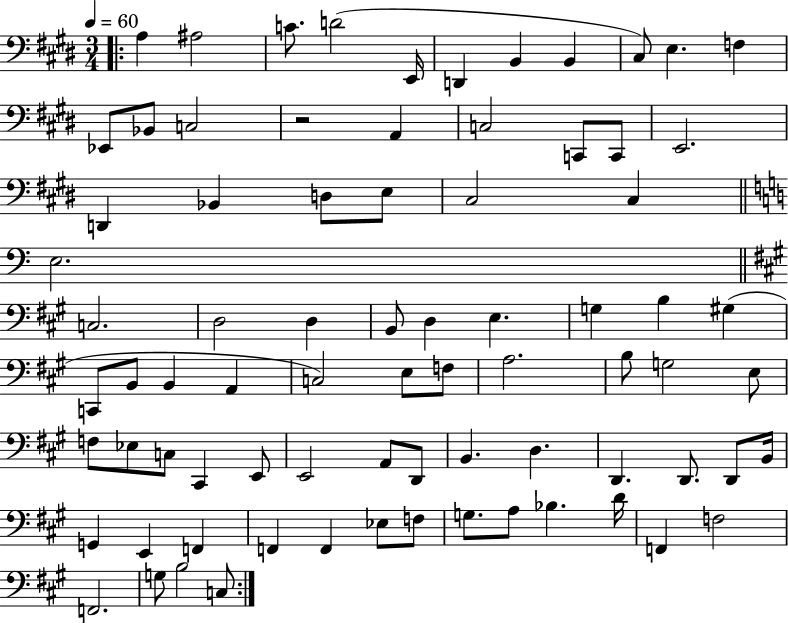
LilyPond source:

{
  \clef bass
  \numericTimeSignature
  \time 3/4
  \key e \major
  \tempo 4 = 60
  \repeat volta 2 { \bar ".|:" a4 ais2 | c'8. d'2( e,16 | d,4 b,4 b,4 | cis8) e4. f4 | \break ees,8 bes,8 c2 | r2 a,4 | c2 c,8 c,8 | e,2. | \break d,4 bes,4 d8 e8 | cis2 cis4 | \bar "||" \break \key c \major e2. | \bar "||" \break \key a \major c2. | d2 d4 | b,8 d4 e4. | g4 b4 gis4( | \break c,8 b,8 b,4 a,4 | c2) e8 f8 | a2. | b8 g2 e8 | \break f8 ees8 c8 cis,4 e,8 | e,2 a,8 d,8 | b,4. d4. | d,4. d,8. d,8 b,16 | \break g,4 e,4 f,4 | f,4 f,4 ees8 f8 | g8. a8 bes4. d'16 | f,4 f2 | \break f,2. | g8 b2 c8 | }
}